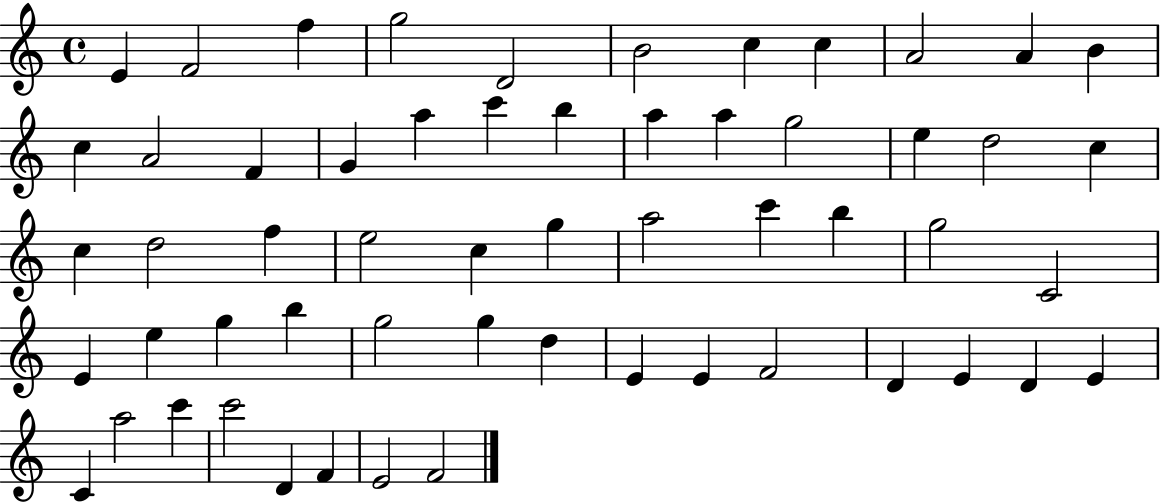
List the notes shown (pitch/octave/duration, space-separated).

E4/q F4/h F5/q G5/h D4/h B4/h C5/q C5/q A4/h A4/q B4/q C5/q A4/h F4/q G4/q A5/q C6/q B5/q A5/q A5/q G5/h E5/q D5/h C5/q C5/q D5/h F5/q E5/h C5/q G5/q A5/h C6/q B5/q G5/h C4/h E4/q E5/q G5/q B5/q G5/h G5/q D5/q E4/q E4/q F4/h D4/q E4/q D4/q E4/q C4/q A5/h C6/q C6/h D4/q F4/q E4/h F4/h